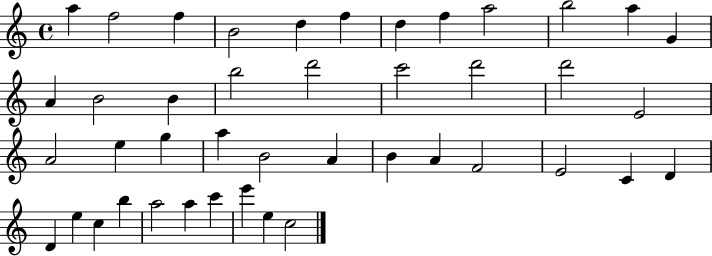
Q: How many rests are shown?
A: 0